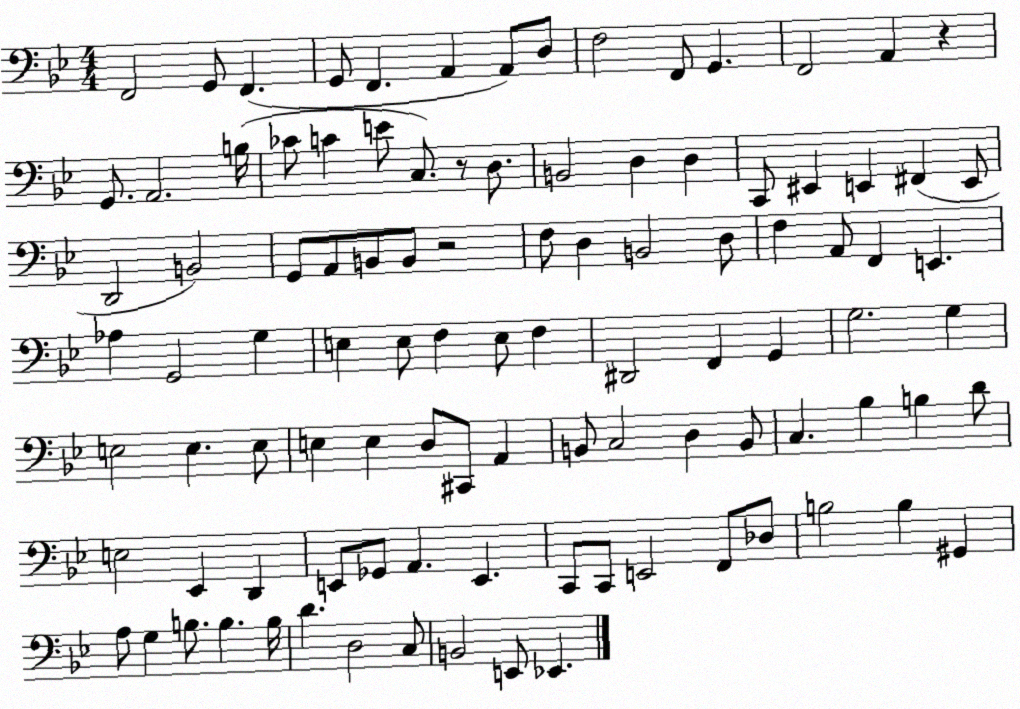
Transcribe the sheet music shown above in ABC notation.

X:1
T:
M:4/4
L:1/8
K:Bb clef=bass
F,,4 G,, (F,,3 | G,, F,,3 A,,2 A,,) D, | F,4 F,, G,,3 | F,,4 A,,2 z2 |
G,,3/2 A,,6 (=B,/2 | _C =C2 =E =C,3/2) z D,3/2 | =B,,4 D,2 D,2 | C,, ^E,,2 =E,,2 (^F,,2 =E,, |
D,,4 =B,,4) | G,, A,, =B,, =B,, z4 | F, D,2 =B,,4 D, | F,2 A,, F,,2 =E,,3 |
_A,2 G,,4 G,2 | =E,2 =E, F,2 =E, F,2 | ^D,,4 F,,2 G,,2 | G,6 G,2 |
=E,4 =E,3 =E, | =E,2 =E,2 D, ^C,, A,,2 | =B,, C,4 D,2 =B,, | C,3 B,2 =B,2 D |
=E,4 _E,,2 D,,2 | =E,, _G,, A,,3 =E,,3 | C,, C,, =E,,4 F,, _D, | =B,4 =B,2 ^G,,2 |
A, G,2 =B,3/2 =B,3 =B,/2 | D3 D,4 C, | =B,,4 =E,, _E,,3 |]